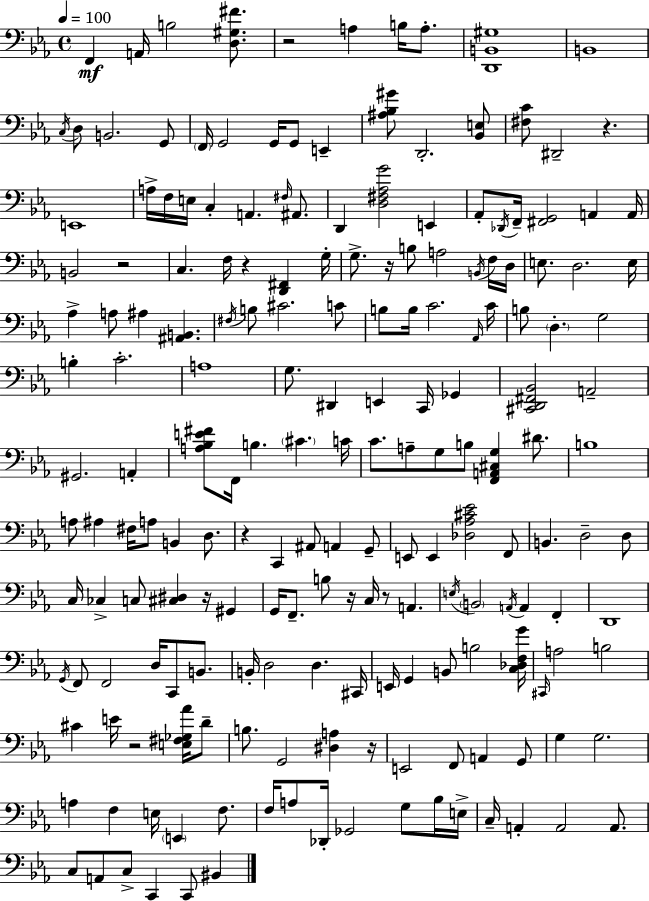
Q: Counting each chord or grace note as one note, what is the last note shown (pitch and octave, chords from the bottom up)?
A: B#2